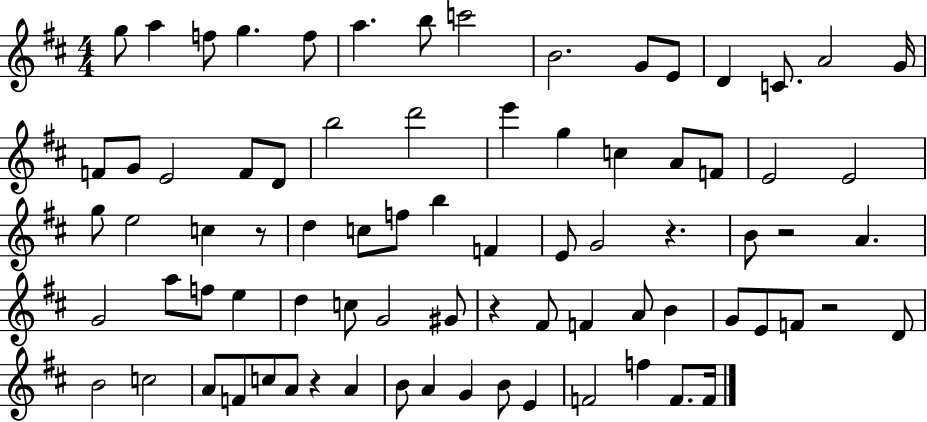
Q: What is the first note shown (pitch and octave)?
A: G5